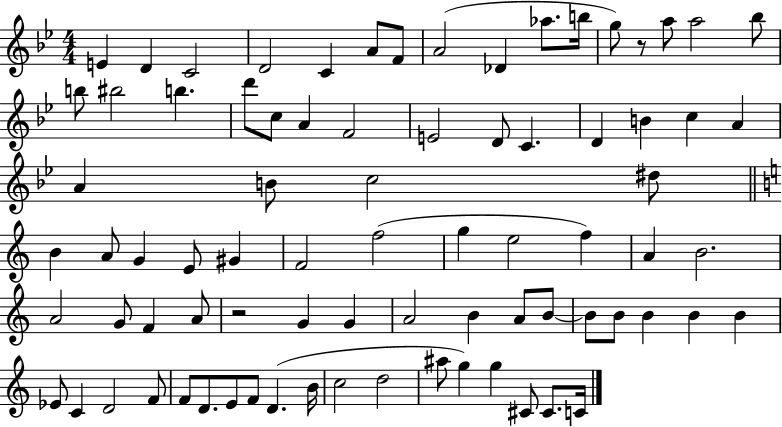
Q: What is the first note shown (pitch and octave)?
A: E4